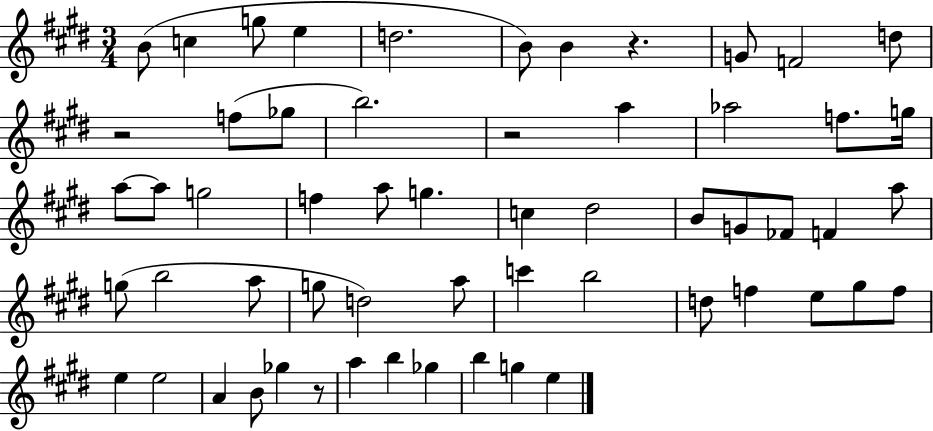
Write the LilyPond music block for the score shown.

{
  \clef treble
  \numericTimeSignature
  \time 3/4
  \key e \major
  b'8( c''4 g''8 e''4 | d''2. | b'8) b'4 r4. | g'8 f'2 d''8 | \break r2 f''8( ges''8 | b''2.) | r2 a''4 | aes''2 f''8. g''16 | \break a''8~ a''8 g''2 | f''4 a''8 g''4. | c''4 dis''2 | b'8 g'8 fes'8 f'4 a''8 | \break g''8( b''2 a''8 | g''8 d''2) a''8 | c'''4 b''2 | d''8 f''4 e''8 gis''8 f''8 | \break e''4 e''2 | a'4 b'8 ges''4 r8 | a''4 b''4 ges''4 | b''4 g''4 e''4 | \break \bar "|."
}